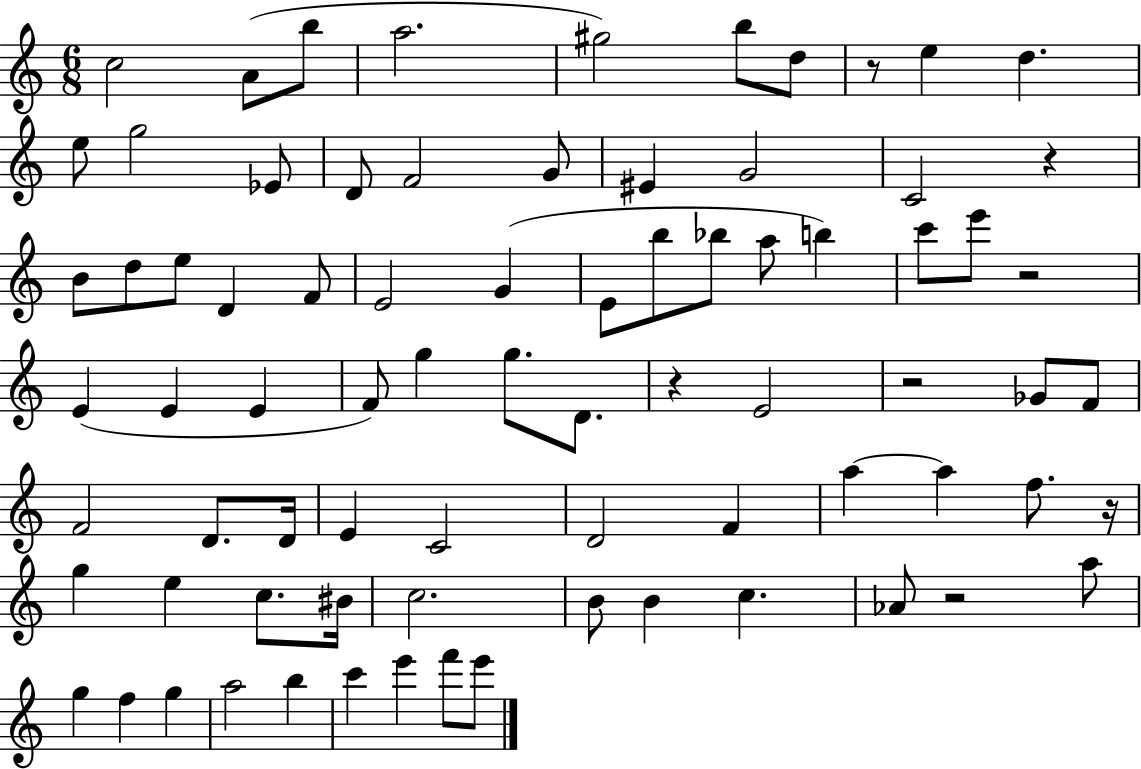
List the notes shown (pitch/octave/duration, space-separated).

C5/h A4/e B5/e A5/h. G#5/h B5/e D5/e R/e E5/q D5/q. E5/e G5/h Eb4/e D4/e F4/h G4/e E#4/q G4/h C4/h R/q B4/e D5/e E5/e D4/q F4/e E4/h G4/q E4/e B5/e Bb5/e A5/e B5/q C6/e E6/e R/h E4/q E4/q E4/q F4/e G5/q G5/e. D4/e. R/q E4/h R/h Gb4/e F4/e F4/h D4/e. D4/s E4/q C4/h D4/h F4/q A5/q A5/q F5/e. R/s G5/q E5/q C5/e. B#4/s C5/h. B4/e B4/q C5/q. Ab4/e R/h A5/e G5/q F5/q G5/q A5/h B5/q C6/q E6/q F6/e E6/e